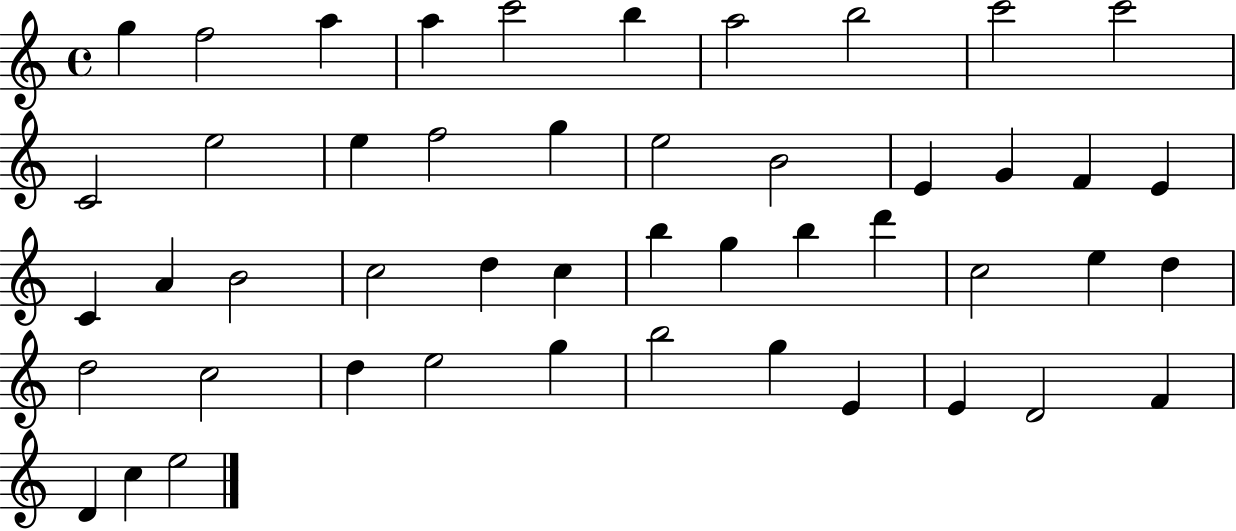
X:1
T:
M:C
L:1/8
K:C
g2 f4 a2 | a2 c'4 b2 | a4 b4 | c'4 c'4 |
C4 e4 | e2 f4 g2 | e4 B4 | E2 G2 F2 E2 |
C2 A2 B4 | c4 d2 c2 | b2 g2 b2 d'2 | c4 e2 d2 |
d4 c4 | d2 e4 g2 | b4 g2 E2 | E2 D4 F2 |
D2 c2 e4 |]